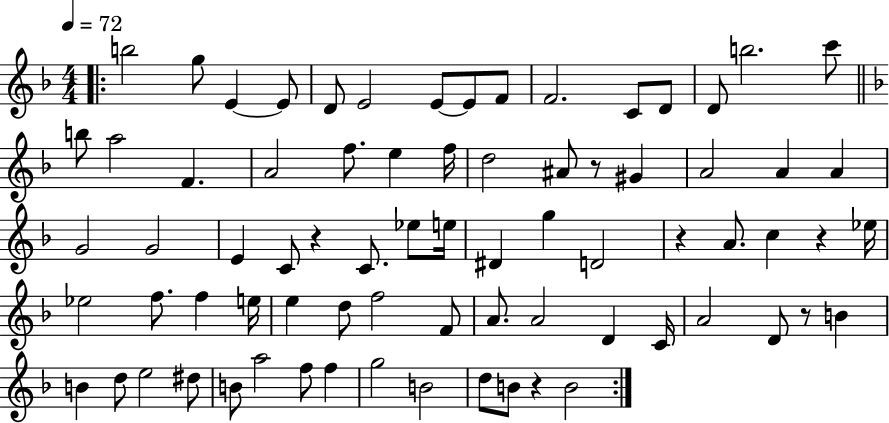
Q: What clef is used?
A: treble